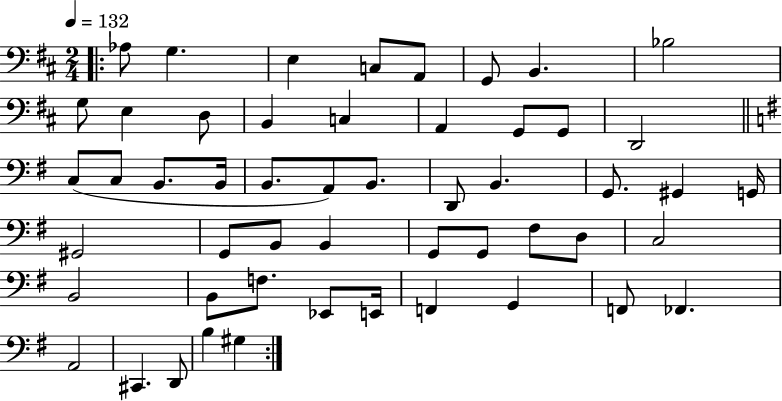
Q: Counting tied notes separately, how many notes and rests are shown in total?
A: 52